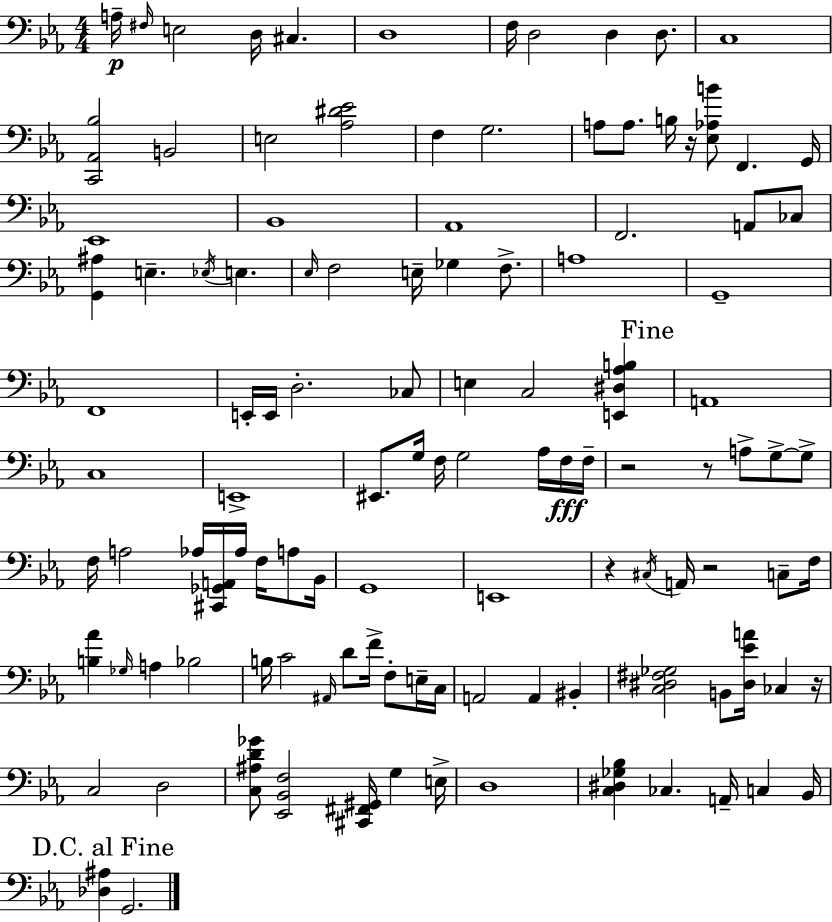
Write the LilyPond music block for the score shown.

{
  \clef bass
  \numericTimeSignature
  \time 4/4
  \key c \minor
  a16--\p \grace { fis16 } e2 d16 cis4. | d1 | f16 d2 d4 d8. | c1 | \break <c, aes, bes>2 b,2 | e2 <aes dis' ees'>2 | f4 g2. | a8 a8. b16 r16 <ees aes b'>8 f,4. g,16 | \break ees,1 | bes,1 | aes,1 | f,2. a,8 ces8 | \break <g, ais>4 e4.-- \acciaccatura { ees16 } e4. | \grace { ees16 } f2 e16-- ges4 f8.-> | a1 | g,1-- | \break f,1 | e,16-. e,16 d2.-. ces8 | e4 c2 <e, dis aes b>4 | \once \override Score.RehearsalMark.break-visibility = #begin-of-line-invisible \once \override Score.RehearsalMark.self-alignment-X = #RIGHT \mark "Fine" a,1 | \break c1 | e,1-> | eis,8. g16 f16 g2 aes16 f16\fff f16-- | r2 r8 a8-> g8->~ g8-> | \break f16 a2 aes16 <cis, ges, a,>16 aes16 f16 a8 bes,16 | g,1 | e,1 | r4 \acciaccatura { cis16 } a,16 r2 c8-- f16 | \break <b aes'>4 \grace { ges16 } a4 bes2 | b16 c'2 \grace { ais,16 } d'8 f'16-> f8-. e16-- c16 | a,2 a,4 bis,4-. | <c dis fis ges>2 b,8 <dis ees' a'>16 ces4 r16 | \break c2 d2 | <c ais d' ges'>8 <ees, bes, f>2 <cis, fis, gis,>16 g4 e16-> | d1 | <c dis ges bes>4 ces4. a,16-- c4 bes,16 | \break <des ais>4 g,2. | \once \override Score.RehearsalMark.break-visibility = #begin-of-line-invisible \once \override Score.RehearsalMark.self-alignment-X = #RIGHT \mark "D.C. al Fine" \bar "|."
}